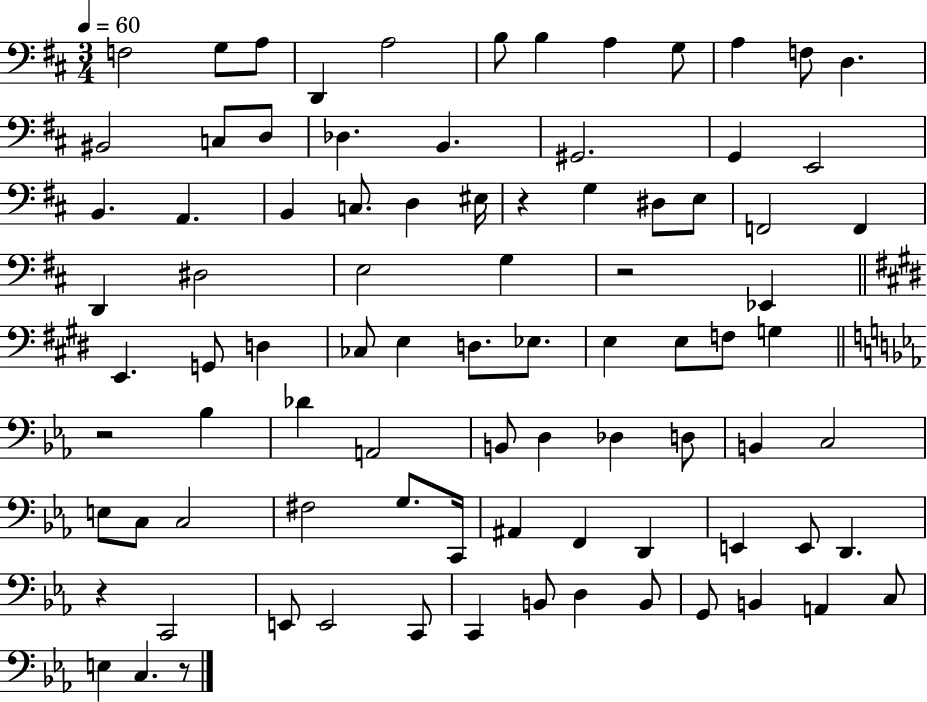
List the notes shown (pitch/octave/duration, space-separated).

F3/h G3/e A3/e D2/q A3/h B3/e B3/q A3/q G3/e A3/q F3/e D3/q. B#2/h C3/e D3/e Db3/q. B2/q. G#2/h. G2/q E2/h B2/q. A2/q. B2/q C3/e. D3/q E#3/s R/q G3/q D#3/e E3/e F2/h F2/q D2/q D#3/h E3/h G3/q R/h Eb2/q E2/q. G2/e D3/q Cb3/e E3/q D3/e. Eb3/e. E3/q E3/e F3/e G3/q R/h Bb3/q Db4/q A2/h B2/e D3/q Db3/q D3/e B2/q C3/h E3/e C3/e C3/h F#3/h G3/e. C2/s A#2/q F2/q D2/q E2/q E2/e D2/q. R/q C2/h E2/e E2/h C2/e C2/q B2/e D3/q B2/e G2/e B2/q A2/q C3/e E3/q C3/q. R/e